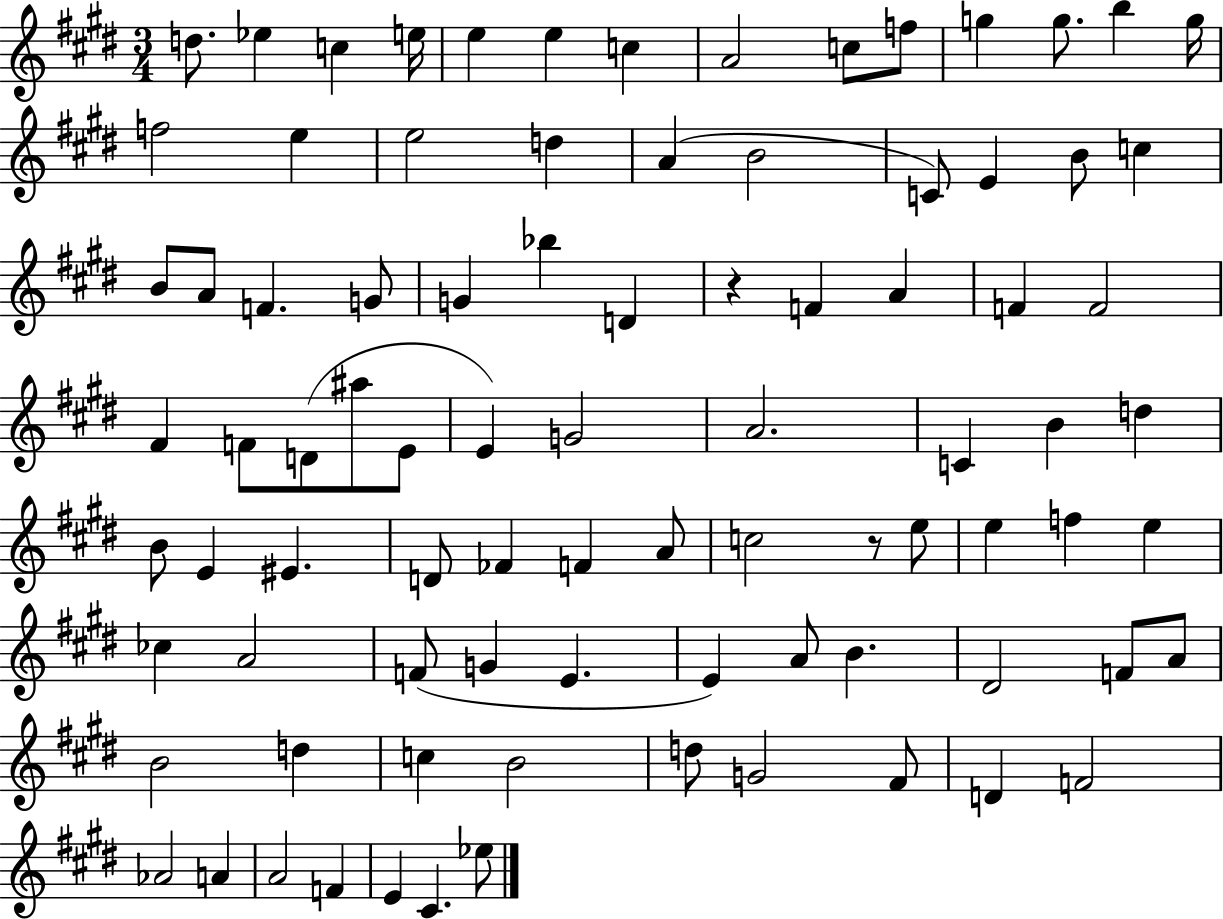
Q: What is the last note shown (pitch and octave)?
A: Eb5